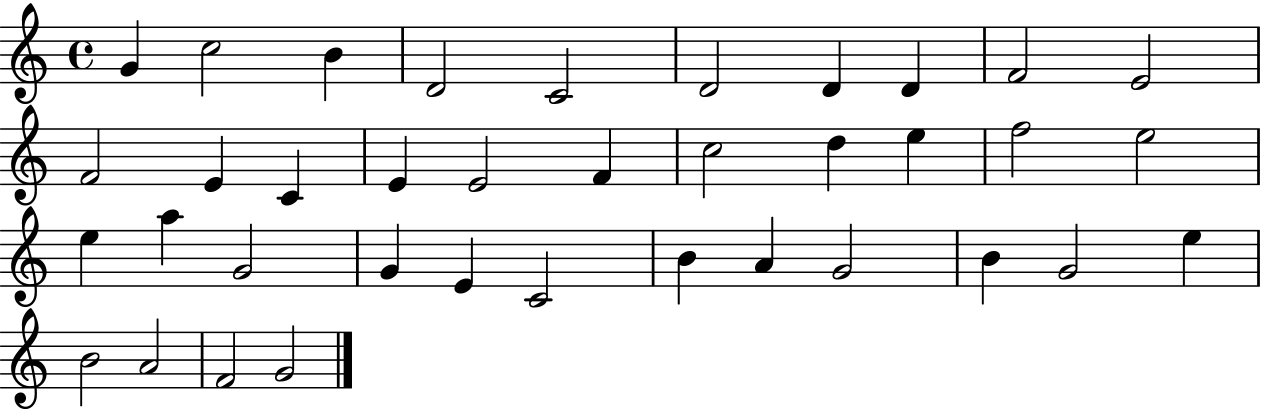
G4/q C5/h B4/q D4/h C4/h D4/h D4/q D4/q F4/h E4/h F4/h E4/q C4/q E4/q E4/h F4/q C5/h D5/q E5/q F5/h E5/h E5/q A5/q G4/h G4/q E4/q C4/h B4/q A4/q G4/h B4/q G4/h E5/q B4/h A4/h F4/h G4/h